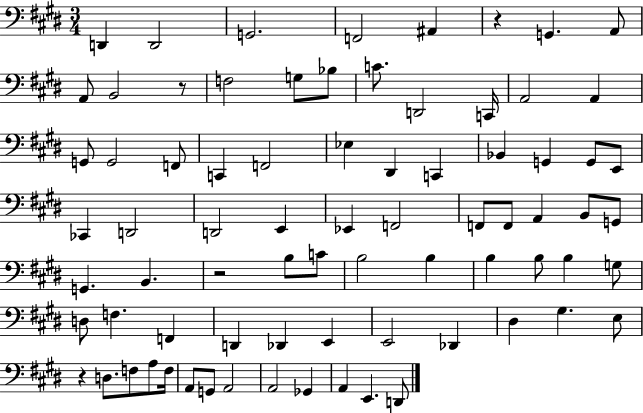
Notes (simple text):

D2/q D2/h G2/h. F2/h A#2/q R/q G2/q. A2/e A2/e B2/h R/e F3/h G3/e Bb3/e C4/e. D2/h C2/s A2/h A2/q G2/e G2/h F2/e C2/q F2/h Eb3/q D#2/q C2/q Bb2/q G2/q G2/e E2/e Cb2/q D2/h D2/h E2/q Eb2/q F2/h F2/e F2/e A2/q B2/e G2/e G2/q. B2/q. R/h B3/e C4/e B3/h B3/q B3/q B3/e B3/q G3/e D3/e F3/q. F2/q D2/q Db2/q E2/q E2/h Db2/q D#3/q G#3/q. E3/e R/q D3/e. F3/e A3/e F3/s A2/e G2/e A2/h A2/h Gb2/q A2/q E2/q. D2/e